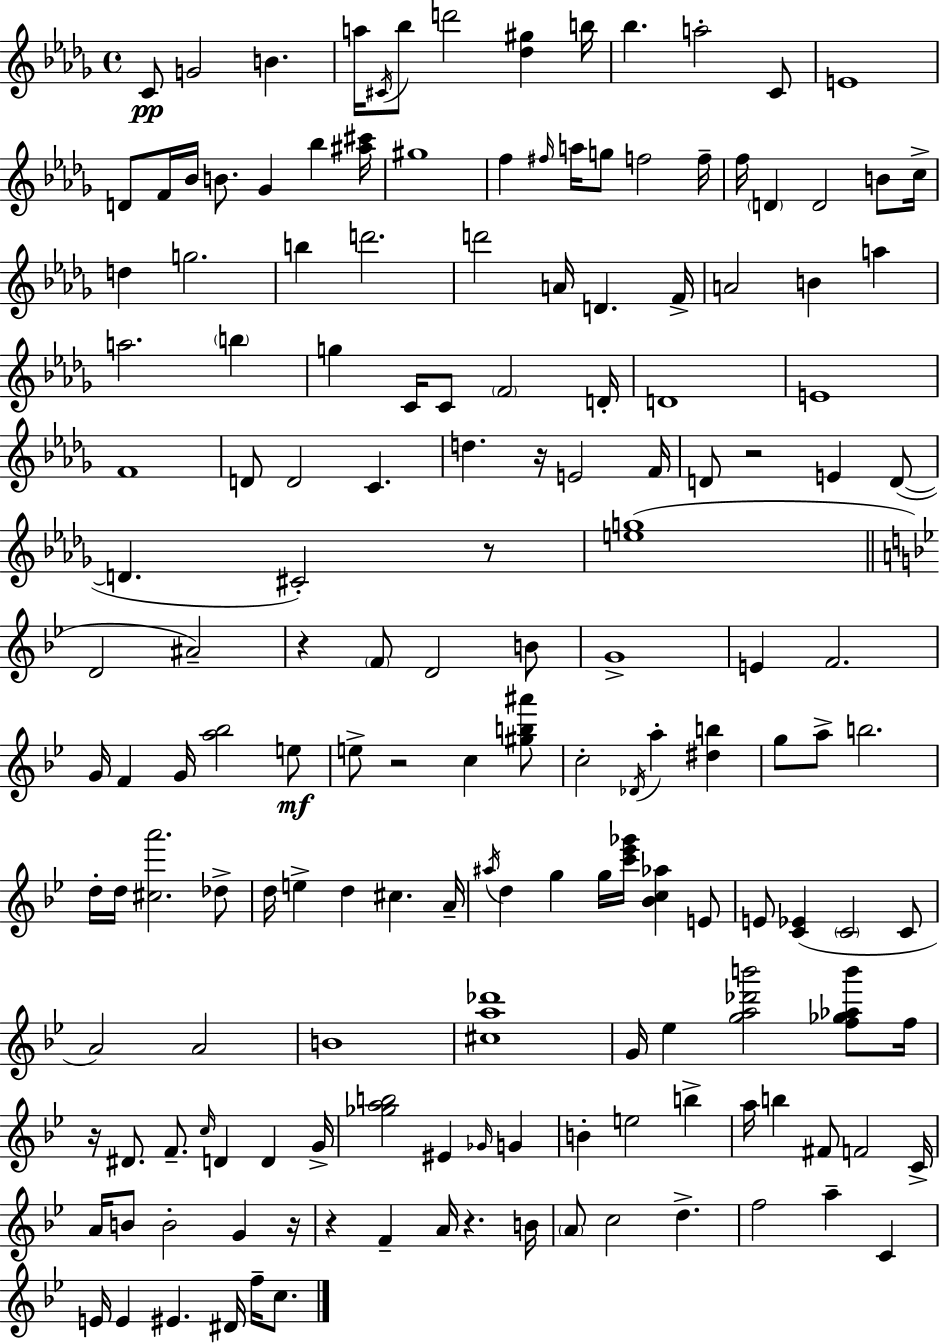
C4/e G4/h B4/q. A5/s {C#4/s} Bb5/e D6/h [Db5,G#5]/q B5/s Bb5/q. A5/h C4/e E4/w D4/e F4/s Bb4/s B4/e. Gb4/q Bb5/q [A#5,C#6]/s G#5/w F5/q {F#5/s} A5/s G5/e F5/h F5/s F5/s D4/q D4/h B4/e C5/s D5/q G5/h. B5/q D6/h. D6/h A4/s D4/q. F4/s A4/h B4/q A5/q A5/h. B5/q G5/q C4/s C4/e F4/h D4/s D4/w E4/w F4/w D4/e D4/h C4/q. D5/q. R/s E4/h F4/s D4/e R/h E4/q D4/e D4/q. C#4/h R/e [E5,G5]/w D4/h A#4/h R/q F4/e D4/h B4/e G4/w E4/q F4/h. G4/s F4/q G4/s [A5,Bb5]/h E5/e E5/e R/h C5/q [G#5,B5,A#6]/e C5/h {Db4/s} A5/q [D#5,B5]/q G5/e A5/e B5/h. D5/s D5/s [C#5,A6]/h. Db5/e D5/s E5/q D5/q C#5/q. A4/s {A#5/s} D5/q G5/q G5/s [C6,Eb6,Gb6]/s [Bb4,C5,Ab5]/q E4/e E4/e [C4,Eb4]/q C4/h C4/e A4/h A4/h B4/w [C#5,A5,Db6]/w G4/s Eb5/q [G5,A5,Db6,B6]/h [F5,Gb5,Ab5,B6]/e F5/s R/s D#4/e. F4/e. {C5/s} D4/q D4/q G4/s [Gb5,A5,B5]/h E#4/q {Gb4/s} G4/q B4/q E5/h B5/q A5/s B5/q F#4/e F4/h C4/s A4/s B4/e B4/h G4/q R/s R/q F4/q A4/s R/q. B4/s A4/e C5/h D5/q. F5/h A5/q C4/q E4/s E4/q E#4/q. D#4/s F5/s C5/e.